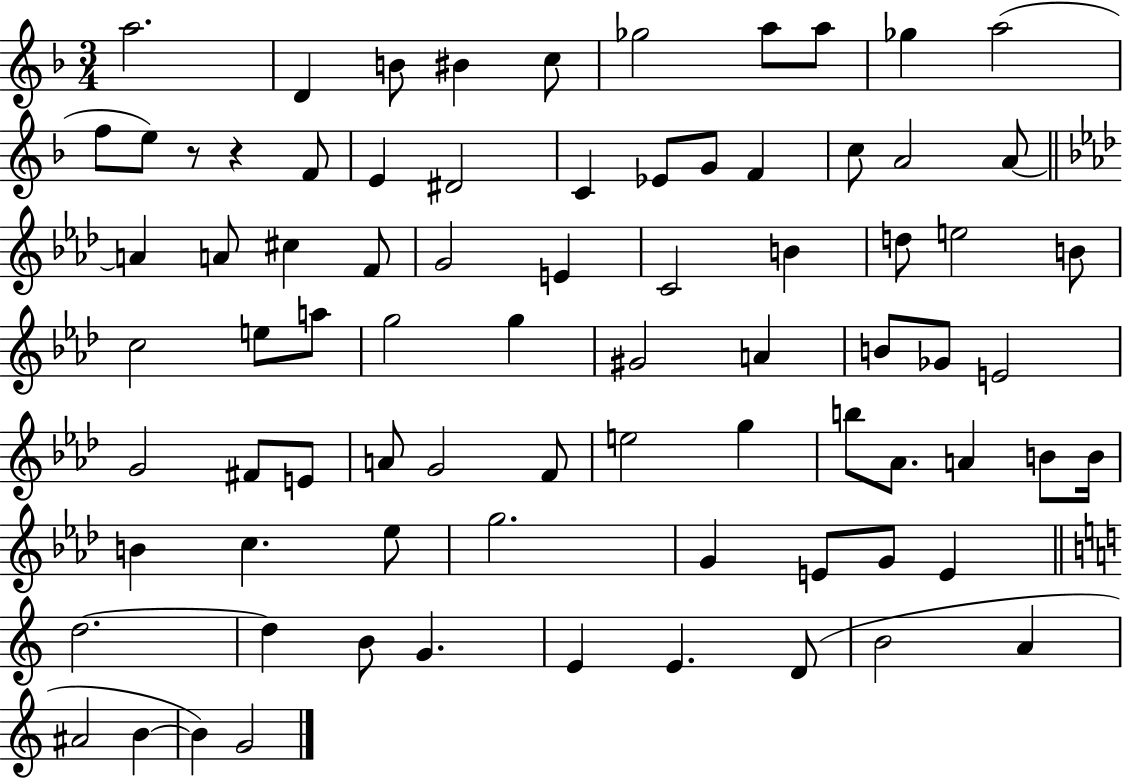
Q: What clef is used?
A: treble